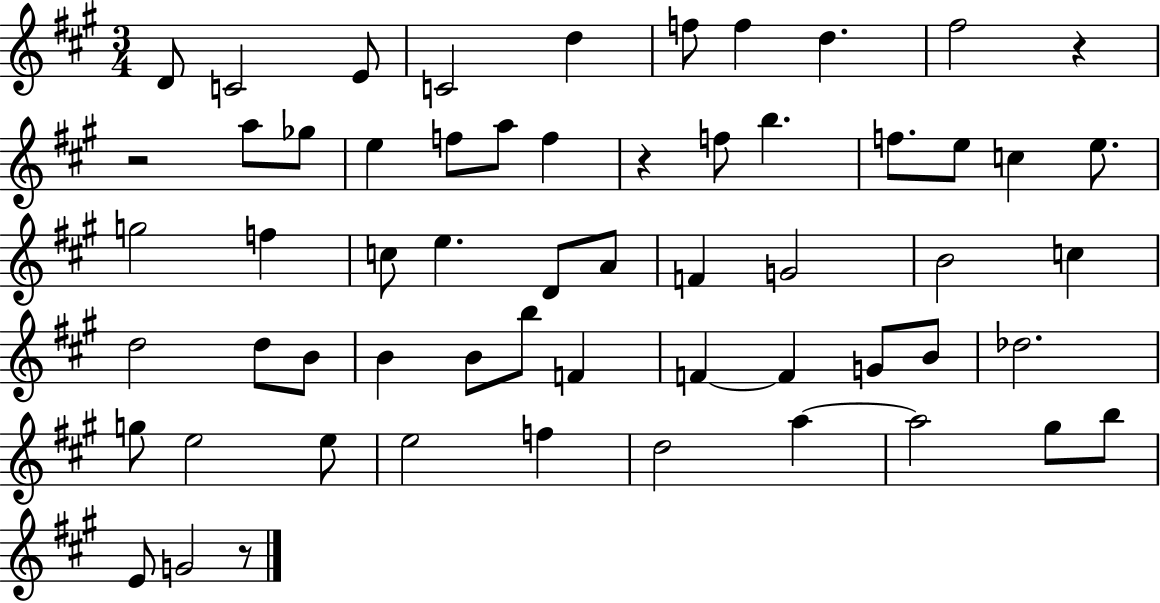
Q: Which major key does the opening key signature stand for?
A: A major